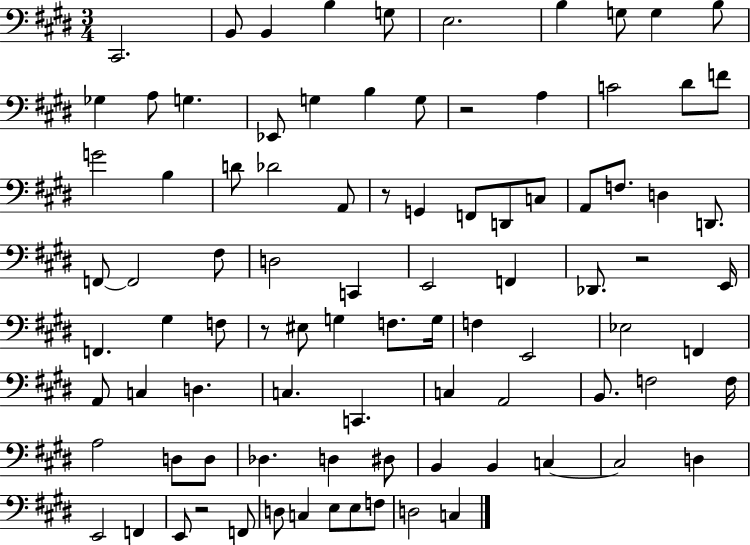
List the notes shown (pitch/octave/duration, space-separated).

C#2/h. B2/e B2/q B3/q G3/e E3/h. B3/q G3/e G3/q B3/e Gb3/q A3/e G3/q. Eb2/e G3/q B3/q G3/e R/h A3/q C4/h D#4/e F4/e G4/h B3/q D4/e Db4/h A2/e R/e G2/q F2/e D2/e C3/e A2/e F3/e. D3/q D2/e. F2/e F2/h F#3/e D3/h C2/q E2/h F2/q Db2/e. R/h E2/s F2/q. G#3/q F3/e R/e E#3/e G3/q F3/e. G3/s F3/q E2/h Eb3/h F2/q A2/e C3/q D3/q. C3/q. C2/q. C3/q A2/h B2/e. F3/h F3/s A3/h D3/e D3/e Db3/q. D3/q D#3/e B2/q B2/q C3/q C3/h D3/q E2/h F2/q E2/e R/h F2/e D3/e C3/q E3/e E3/e F3/e D3/h C3/q